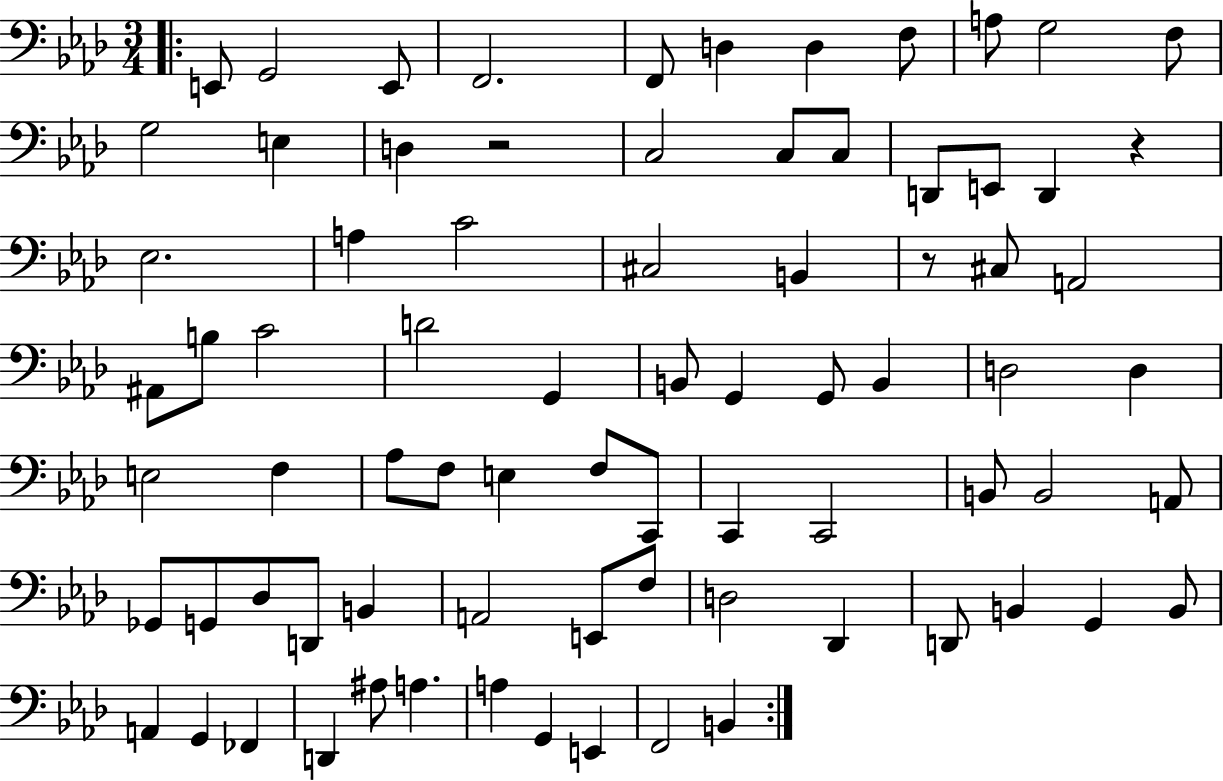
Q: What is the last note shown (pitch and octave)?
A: B2